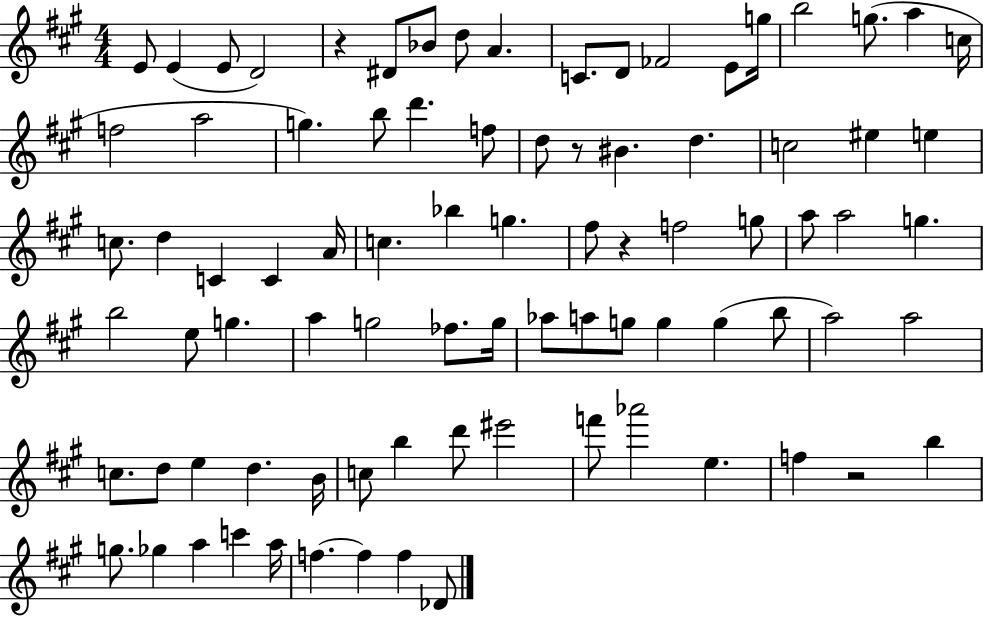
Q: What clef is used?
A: treble